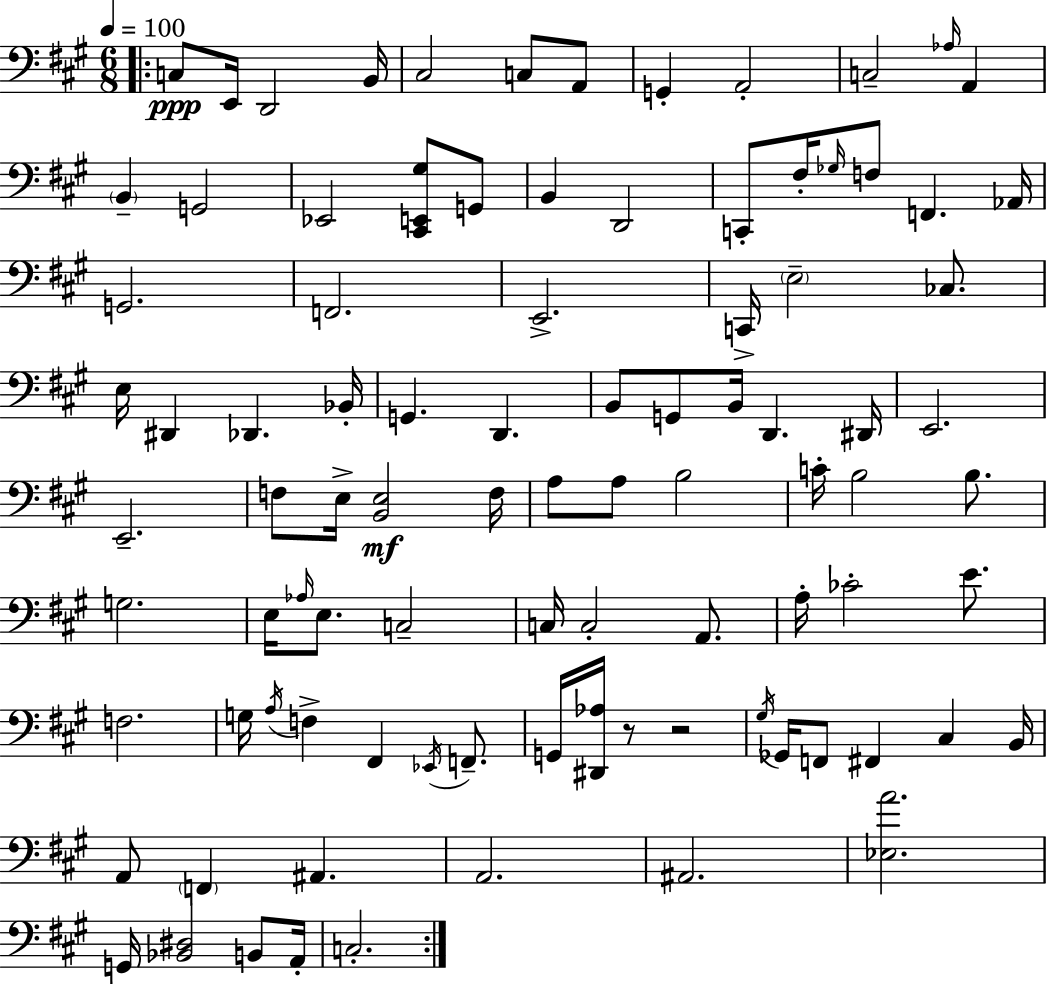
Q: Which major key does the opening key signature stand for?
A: A major